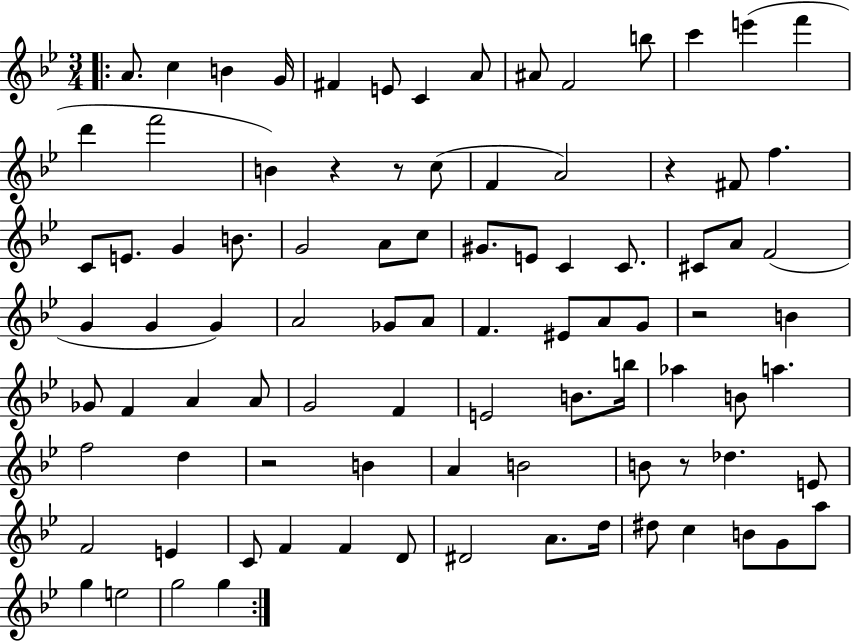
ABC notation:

X:1
T:
M:3/4
L:1/8
K:Bb
|: A3/2 c2 =B2 G/2 | ^F2 =E C2 A | ^A F4 =b | c'2 (=e'2 f'2 |
d'2 f'4 | =B2) z2 z (c | F2 A4) | z2 ^F =f3 |
C =E3/2 G2 =B3/2 | G4 A c | ^G3/2 =E C2 C3/2 | ^C A (F4 |
G2 G2 G2) | A4 _G A | F3 ^E A G | z4 =B2 |
_G F2 A2 A | G4 F2 | =E4 =B3/2 =b/2 | _a2 =B =a3 |
f4 d2 | z4 =B2 | A2 =B4 | =B z _d3 =E |
F4 =E2 | C F2 F2 D | ^D4 A3/2 =d/2 | ^d c2 =B G a |
g2 =e4 | g4 g2 :|